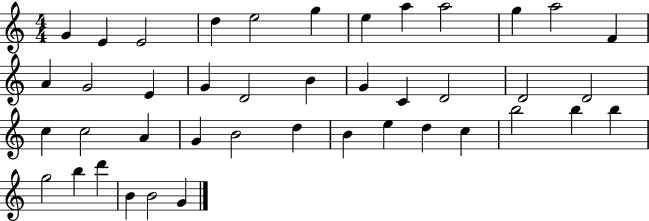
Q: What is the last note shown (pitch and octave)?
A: G4